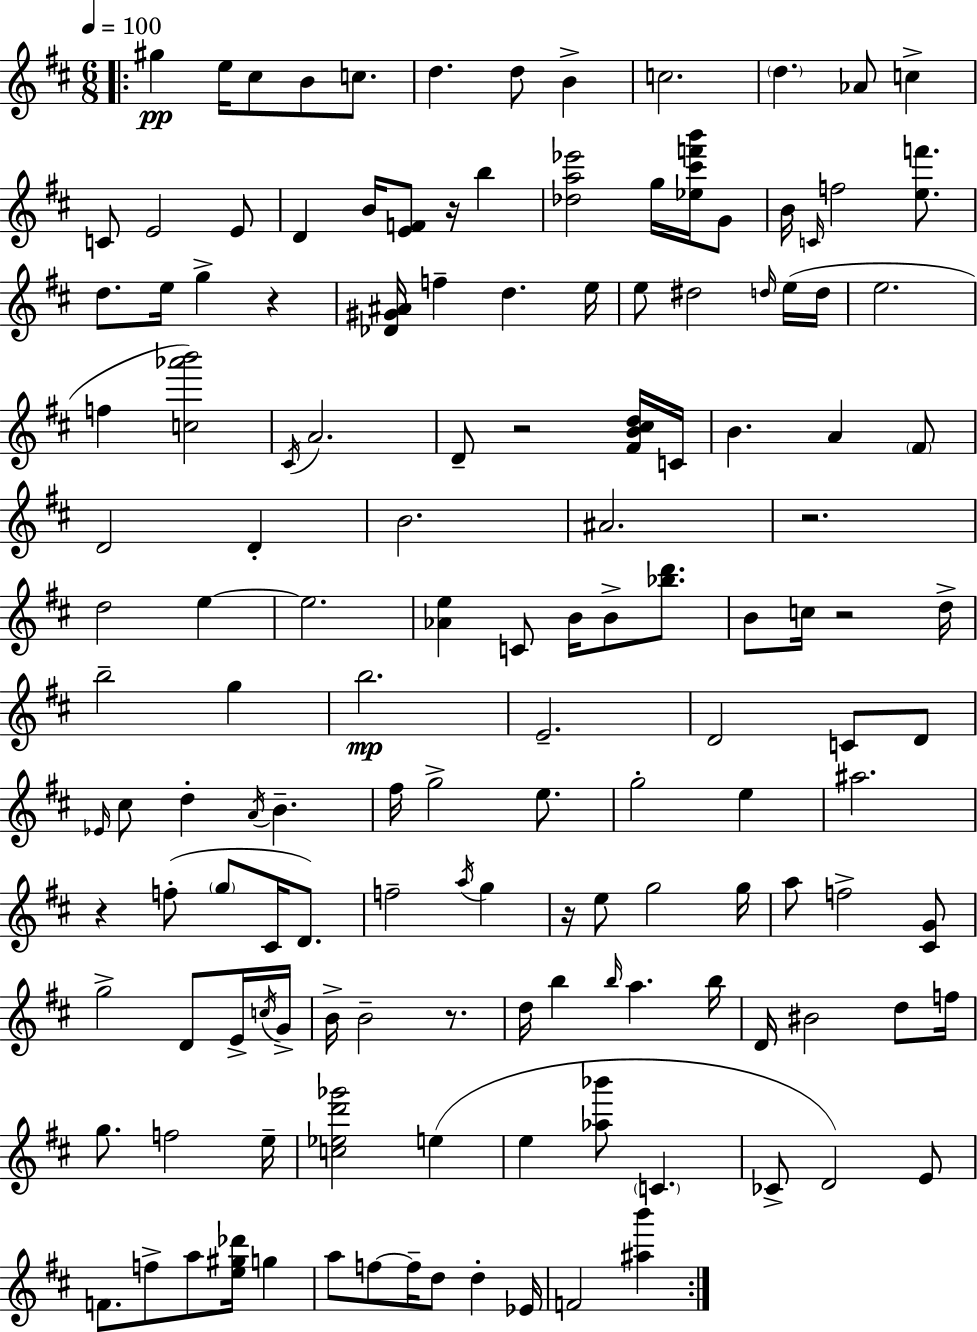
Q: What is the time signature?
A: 6/8